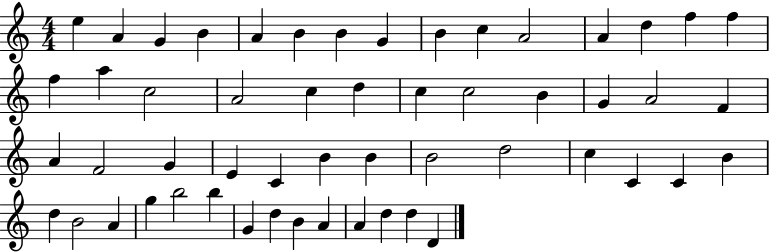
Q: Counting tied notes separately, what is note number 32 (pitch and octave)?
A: C4